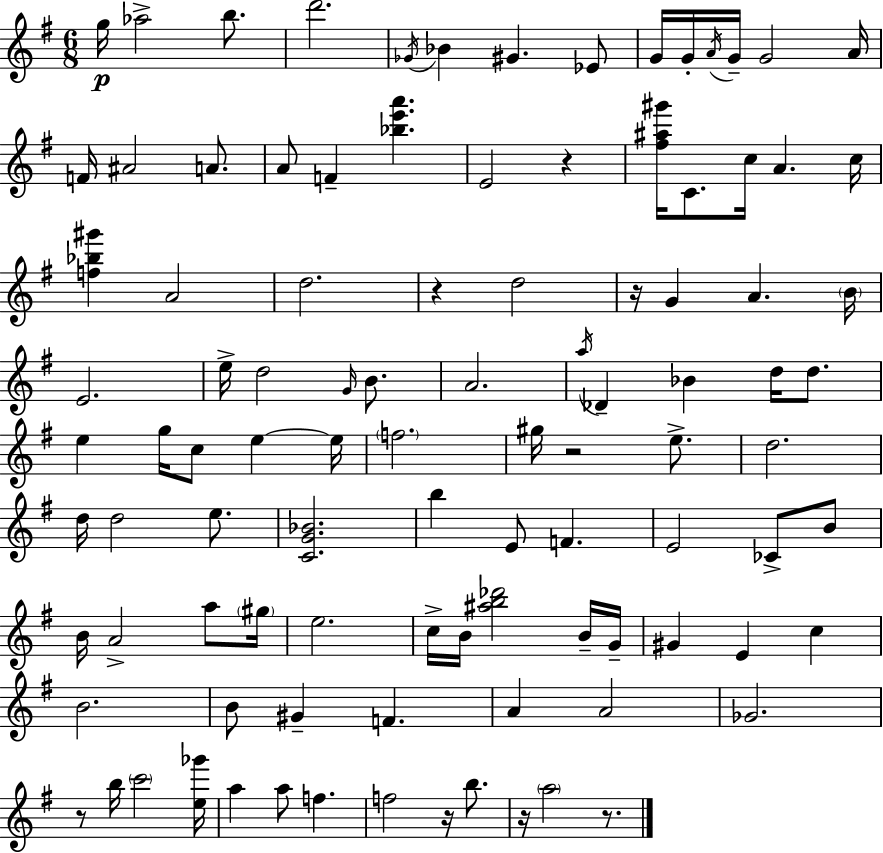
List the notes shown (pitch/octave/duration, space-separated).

G5/s Ab5/h B5/e. D6/h. {Gb4/s} Bb4/q G#4/q. Eb4/e G4/s G4/s {A4/s} G4/s G4/h A4/s F4/s A#4/h A4/e. A4/e F4/q [Bb5,E6,A6]/q. E4/h R/q [F#5,A#5,G#6]/s C4/e. C5/s A4/q. C5/s [F5,Bb5,G#6]/q A4/h D5/h. R/q D5/h R/s G4/q A4/q. B4/s E4/h. E5/s D5/h {G4/s} B4/e. A4/h. {A5/s} Db4/q Bb4/q D5/s D5/e. E5/q G5/s C5/e E5/q E5/s F5/h. G#5/s R/h E5/e. D5/h. D5/s D5/h E5/e. [C4,G4,Bb4]/h. B5/q E4/e F4/q. E4/h Cb4/e B4/e B4/s A4/h A5/e G#5/s E5/h. C5/s B4/s [A#5,B5,Db6]/h B4/s G4/s G#4/q E4/q C5/q B4/h. B4/e G#4/q F4/q. A4/q A4/h Gb4/h. R/e B5/s C6/h [E5,Gb6]/s A5/q A5/e F5/q. F5/h R/s B5/e. R/s A5/h R/e.